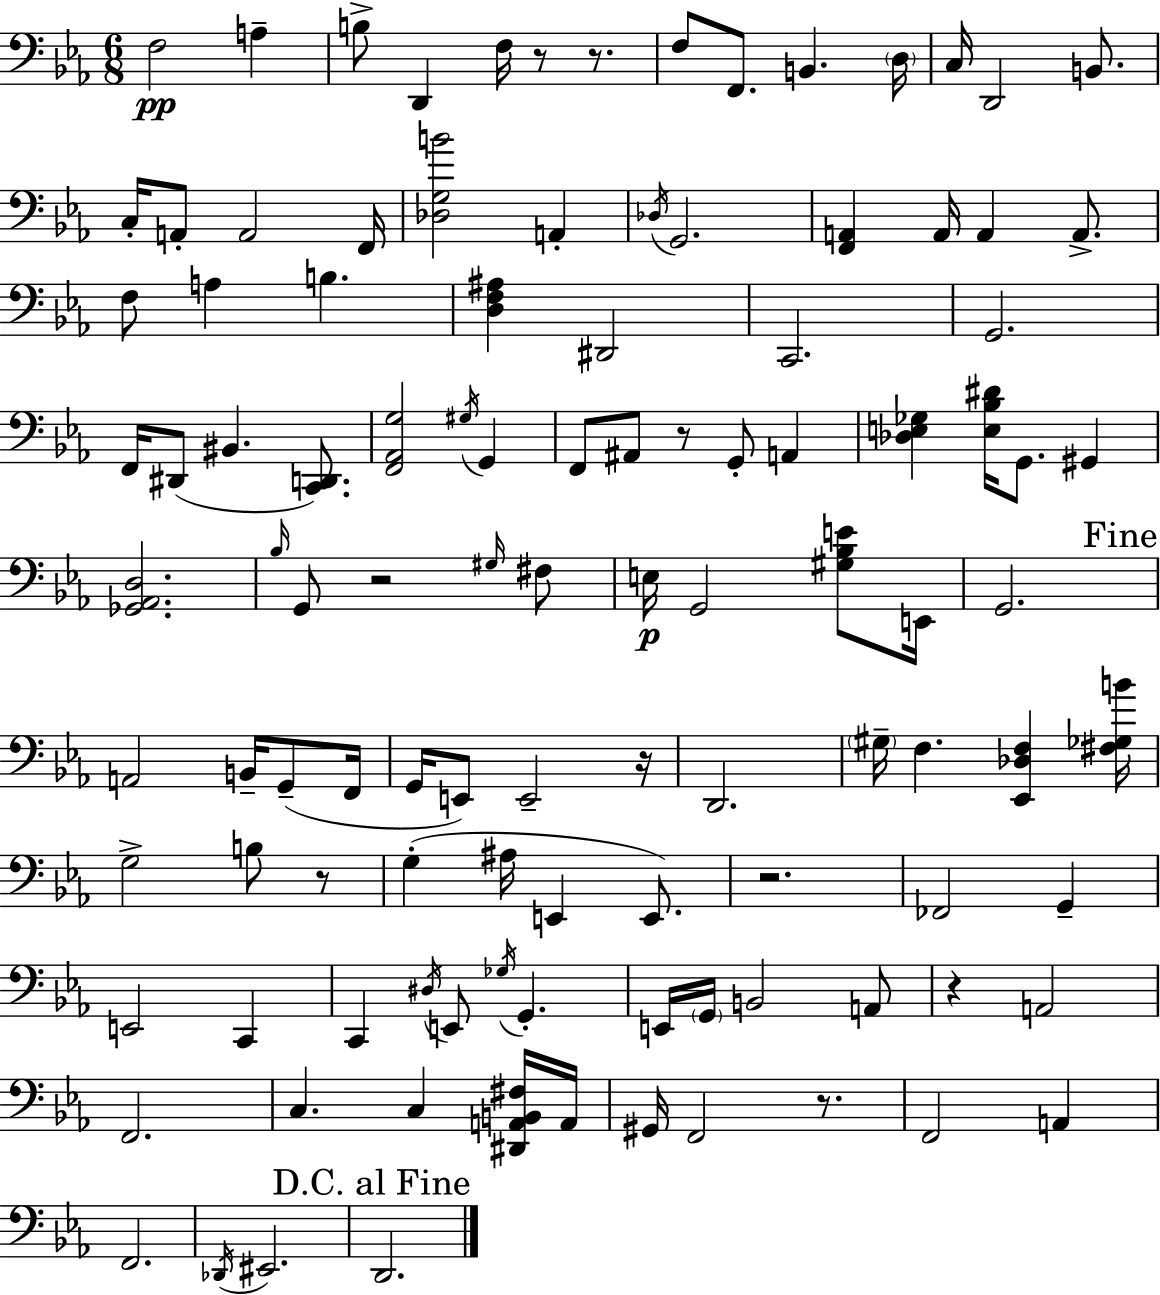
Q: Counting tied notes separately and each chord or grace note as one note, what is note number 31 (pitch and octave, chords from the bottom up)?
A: G2